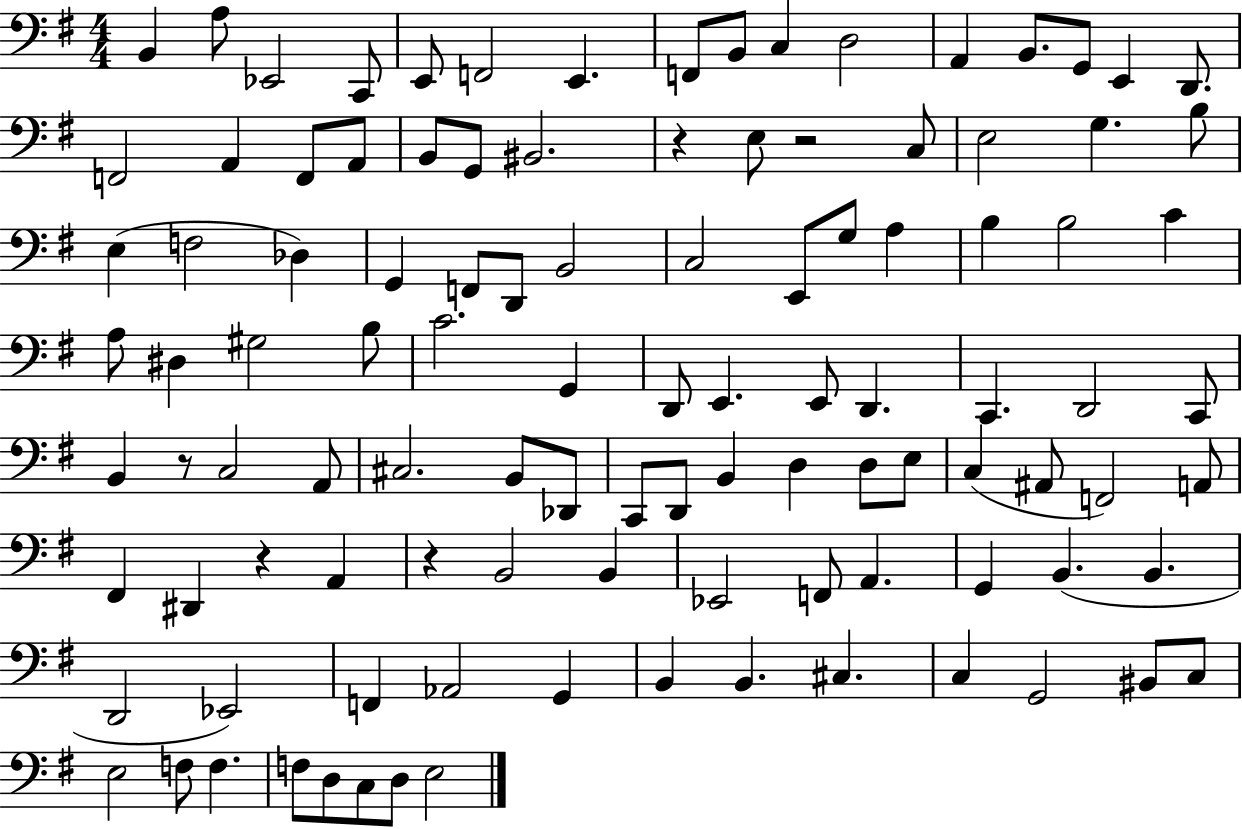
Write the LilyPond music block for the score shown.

{
  \clef bass
  \numericTimeSignature
  \time 4/4
  \key g \major
  b,4 a8 ees,2 c,8 | e,8 f,2 e,4. | f,8 b,8 c4 d2 | a,4 b,8. g,8 e,4 d,8. | \break f,2 a,4 f,8 a,8 | b,8 g,8 bis,2. | r4 e8 r2 c8 | e2 g4. b8 | \break e4( f2 des4) | g,4 f,8 d,8 b,2 | c2 e,8 g8 a4 | b4 b2 c'4 | \break a8 dis4 gis2 b8 | c'2. g,4 | d,8 e,4. e,8 d,4. | c,4. d,2 c,8 | \break b,4 r8 c2 a,8 | cis2. b,8 des,8 | c,8 d,8 b,4 d4 d8 e8 | c4( ais,8 f,2) a,8 | \break fis,4 dis,4 r4 a,4 | r4 b,2 b,4 | ees,2 f,8 a,4. | g,4 b,4.( b,4. | \break d,2 ees,2) | f,4 aes,2 g,4 | b,4 b,4. cis4. | c4 g,2 bis,8 c8 | \break e2 f8 f4. | f8 d8 c8 d8 e2 | \bar "|."
}